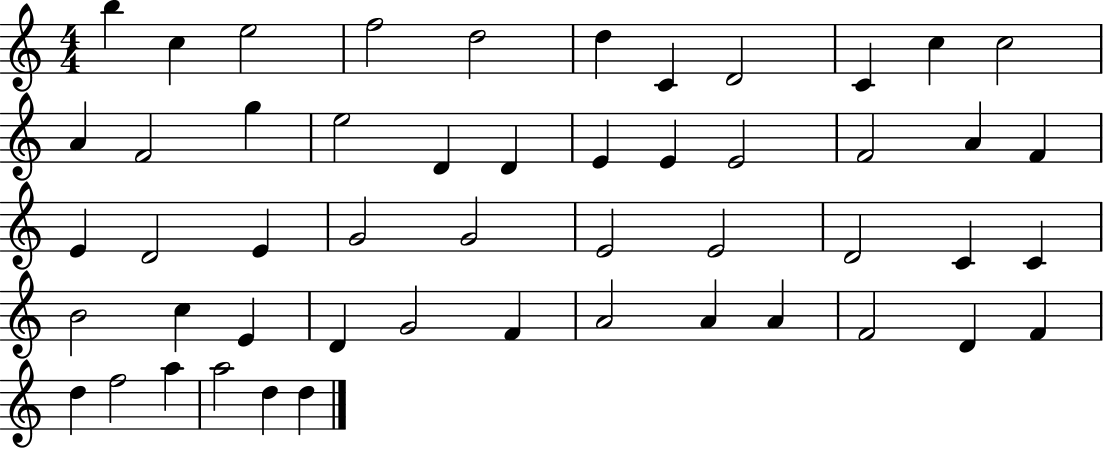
{
  \clef treble
  \numericTimeSignature
  \time 4/4
  \key c \major
  b''4 c''4 e''2 | f''2 d''2 | d''4 c'4 d'2 | c'4 c''4 c''2 | \break a'4 f'2 g''4 | e''2 d'4 d'4 | e'4 e'4 e'2 | f'2 a'4 f'4 | \break e'4 d'2 e'4 | g'2 g'2 | e'2 e'2 | d'2 c'4 c'4 | \break b'2 c''4 e'4 | d'4 g'2 f'4 | a'2 a'4 a'4 | f'2 d'4 f'4 | \break d''4 f''2 a''4 | a''2 d''4 d''4 | \bar "|."
}